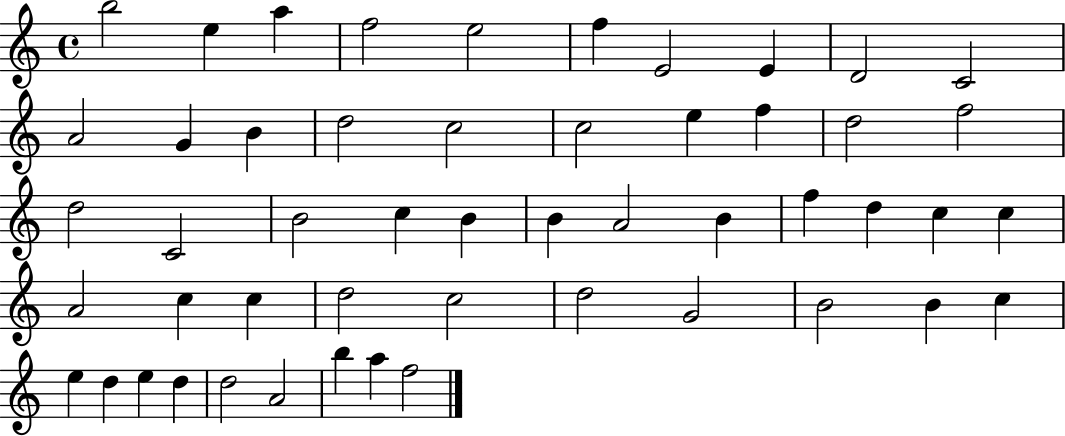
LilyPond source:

{
  \clef treble
  \time 4/4
  \defaultTimeSignature
  \key c \major
  b''2 e''4 a''4 | f''2 e''2 | f''4 e'2 e'4 | d'2 c'2 | \break a'2 g'4 b'4 | d''2 c''2 | c''2 e''4 f''4 | d''2 f''2 | \break d''2 c'2 | b'2 c''4 b'4 | b'4 a'2 b'4 | f''4 d''4 c''4 c''4 | \break a'2 c''4 c''4 | d''2 c''2 | d''2 g'2 | b'2 b'4 c''4 | \break e''4 d''4 e''4 d''4 | d''2 a'2 | b''4 a''4 f''2 | \bar "|."
}